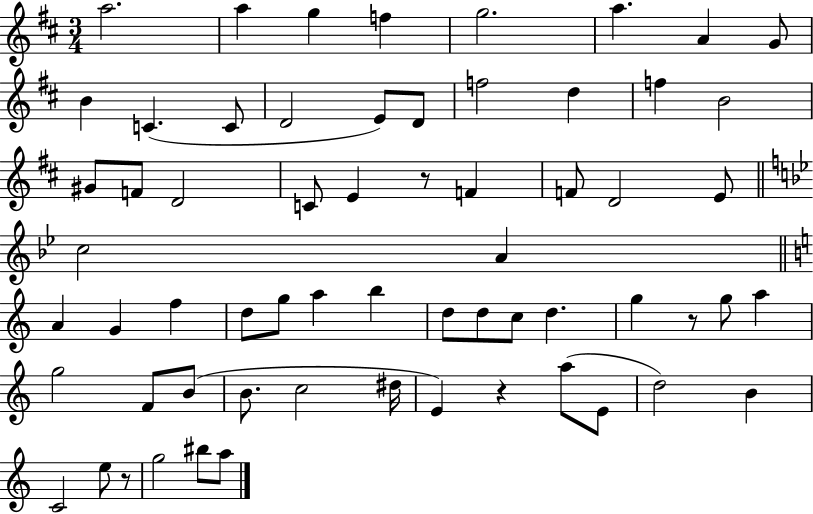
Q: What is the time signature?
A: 3/4